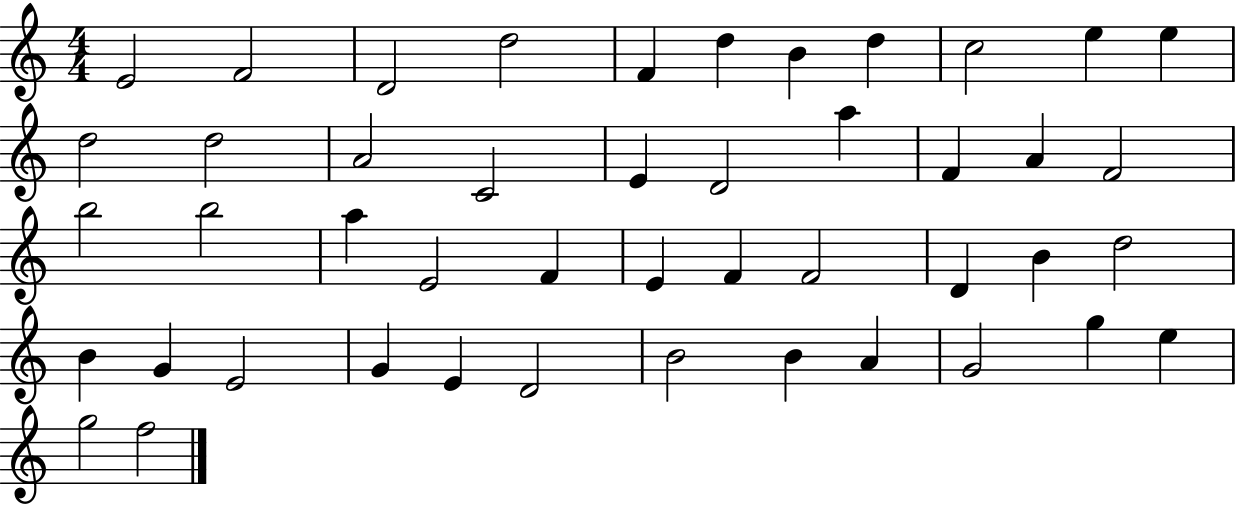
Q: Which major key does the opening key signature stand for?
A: C major